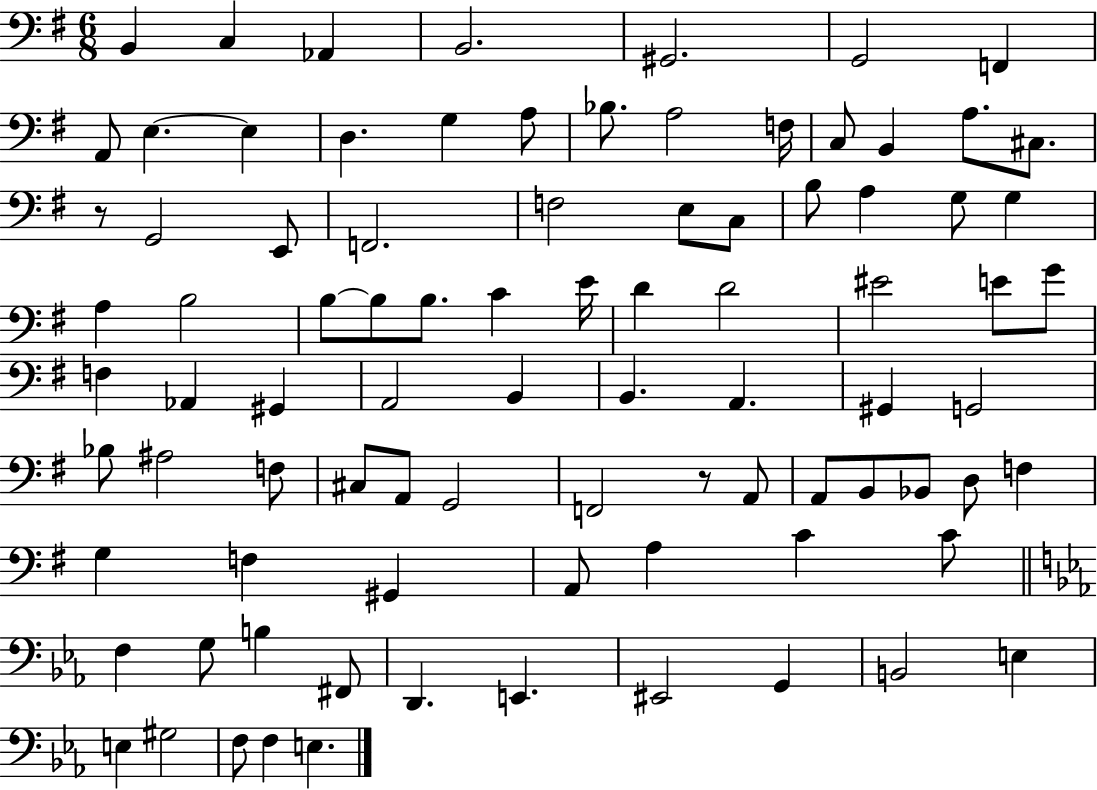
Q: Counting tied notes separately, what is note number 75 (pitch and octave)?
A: F#2